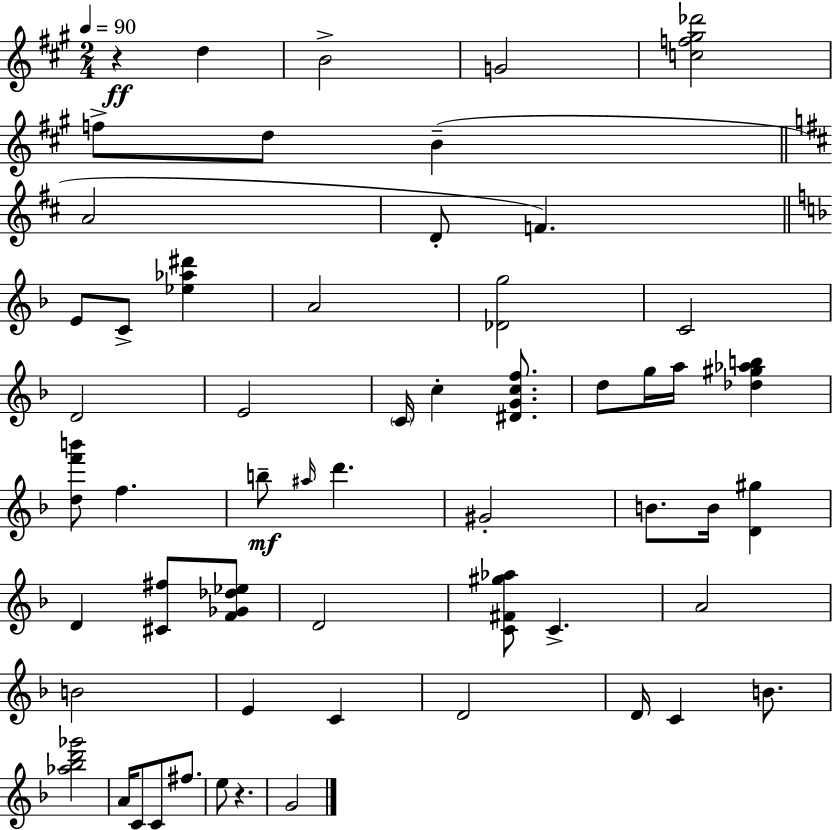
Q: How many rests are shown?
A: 2